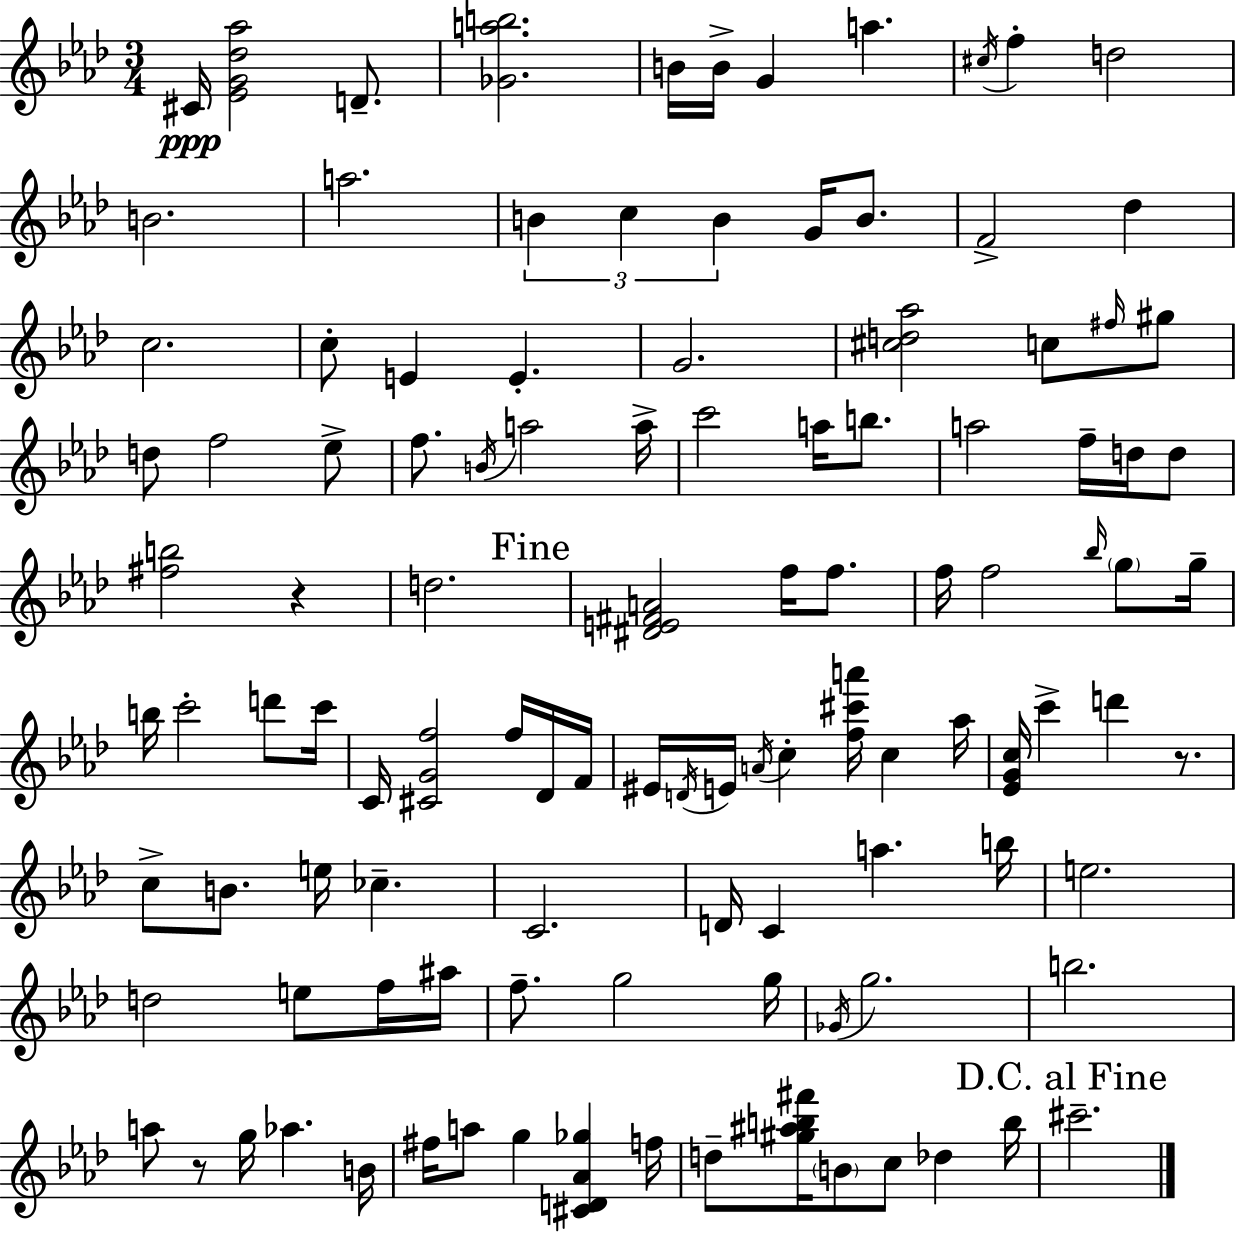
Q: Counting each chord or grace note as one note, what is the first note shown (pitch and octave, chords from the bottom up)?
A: C#4